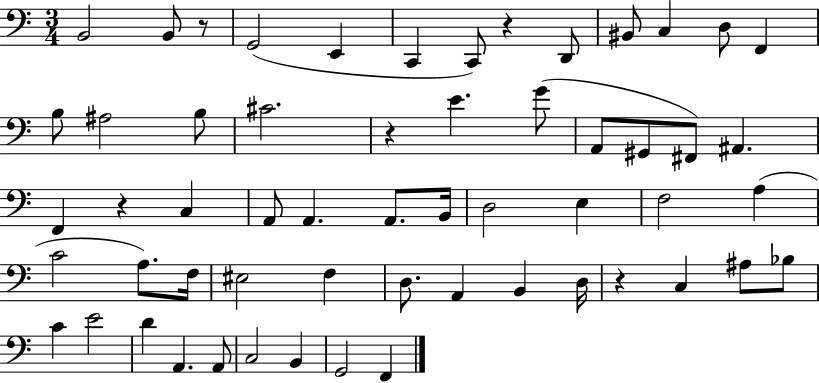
X:1
T:
M:3/4
L:1/8
K:C clef=bass
B,,4 B,, z | (G,,4 E,,2 | C,,2 C,,) z2 D,, | ^B,, C,2 D, F,,2 |
B, ^A,4 B, | ^C6 | z2 E3 (G | A,, ^G,, ^F,,) ^A,,3 |
F,,2 z2 C,2 | A,, A,,3 A,,3/2 B,,/2 | D,4 E,2 | F,4 (A,2 |
C4 A,3/2) F,/2 | ^E,4 F,2 | D,3/2 A,,2 B,,2 D,/2 | z2 C,2 ^A, _B, |
C2 E4 | D2 A,,3 A,, | C,4 B,,2 | G,,4 F,,2 |]